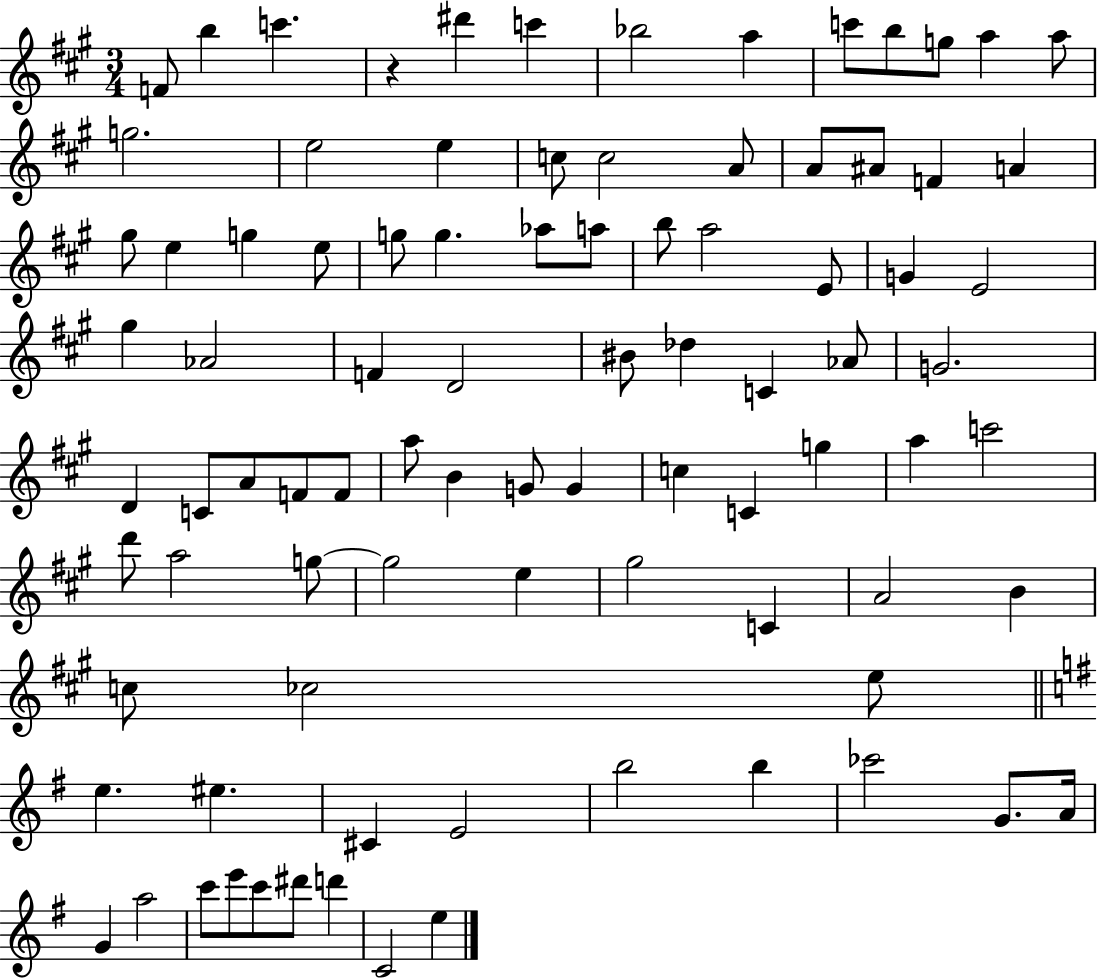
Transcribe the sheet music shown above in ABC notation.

X:1
T:
M:3/4
L:1/8
K:A
=F b2 =c'3 | z2 ^d'2 =c'2 | _b4 a2 | =c' b =g a2 a |
=g6 | e4 e2 | =c =c4 A | A ^A =F2 =A2 |
g e2 =g2 e | =g =g3 _a =a | b a4 E | =G2 E4 |
g2 _A4 | =F2 D4 | ^B _d2 =C2 _A | =G6 |
D2 =C A =F =F | a B2 =G =G2 | =c2 =C2 =g2 | a2 =c'4 |
d' a4 =g- | =g4 e2 | g4 =C2 | A4 B2 |
=c _c4 e ||
K:Em
e3 ^e3 | ^C2 E4 | b4 b2 | _c'4 G3/2 A/2 |
G2 a4 | c' e' c' ^d' =d'2 | C4 e2 |]